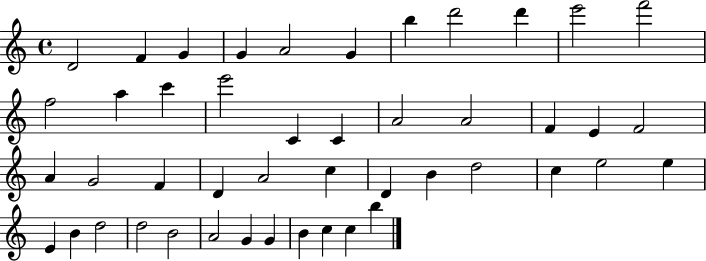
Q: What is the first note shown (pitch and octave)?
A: D4